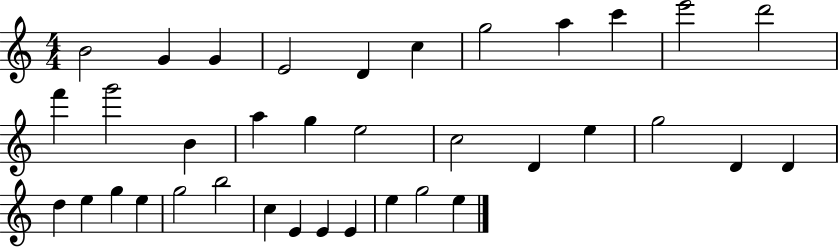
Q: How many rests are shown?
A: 0